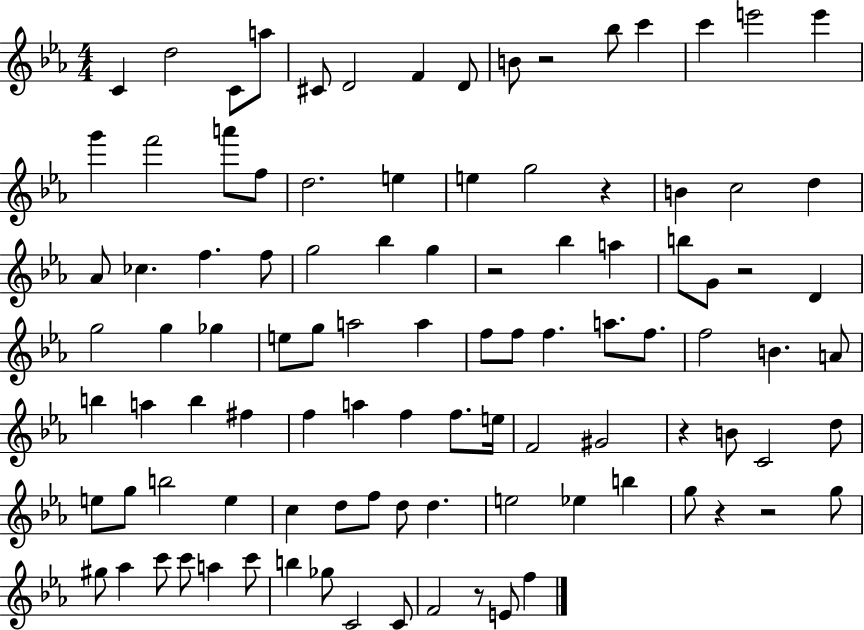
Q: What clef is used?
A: treble